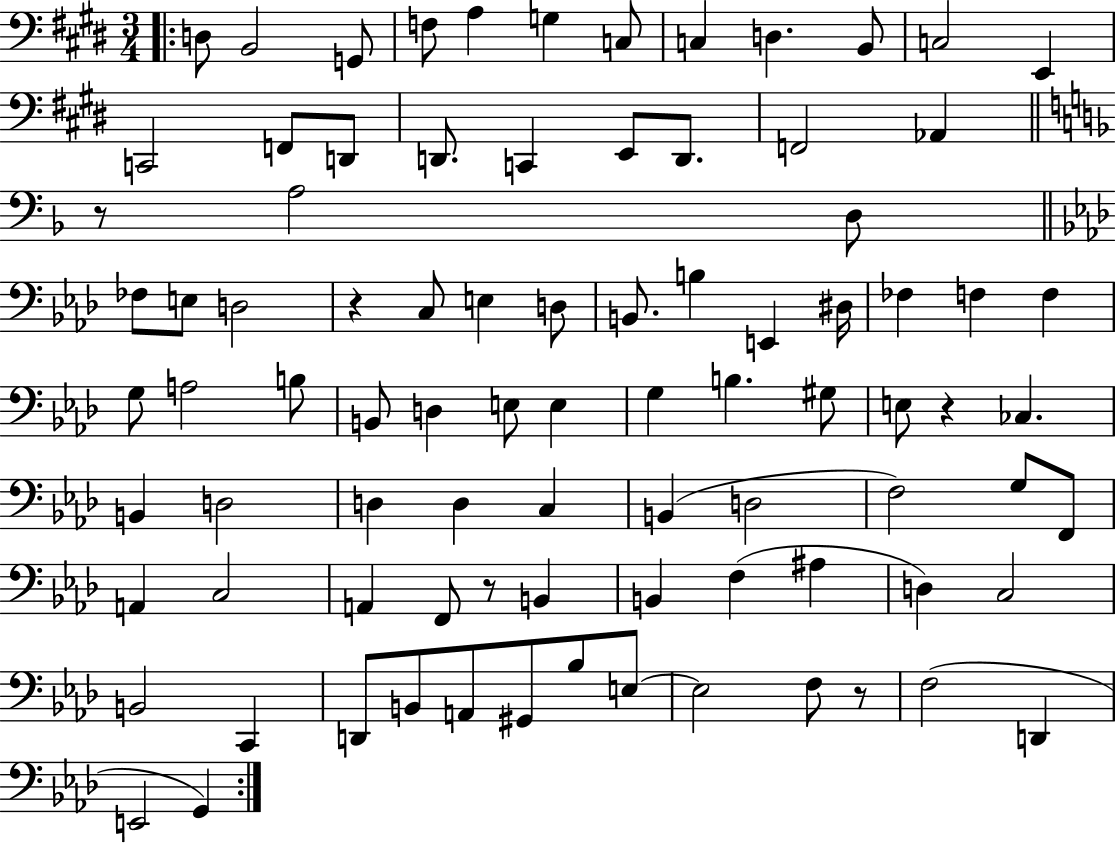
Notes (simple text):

D3/e B2/h G2/e F3/e A3/q G3/q C3/e C3/q D3/q. B2/e C3/h E2/q C2/h F2/e D2/e D2/e. C2/q E2/e D2/e. F2/h Ab2/q R/e A3/h D3/e Fb3/e E3/e D3/h R/q C3/e E3/q D3/e B2/e. B3/q E2/q D#3/s Fb3/q F3/q F3/q G3/e A3/h B3/e B2/e D3/q E3/e E3/q G3/q B3/q. G#3/e E3/e R/q Cb3/q. B2/q D3/h D3/q D3/q C3/q B2/q D3/h F3/h G3/e F2/e A2/q C3/h A2/q F2/e R/e B2/q B2/q F3/q A#3/q D3/q C3/h B2/h C2/q D2/e B2/e A2/e G#2/e Bb3/e E3/e E3/h F3/e R/e F3/h D2/q E2/h G2/q